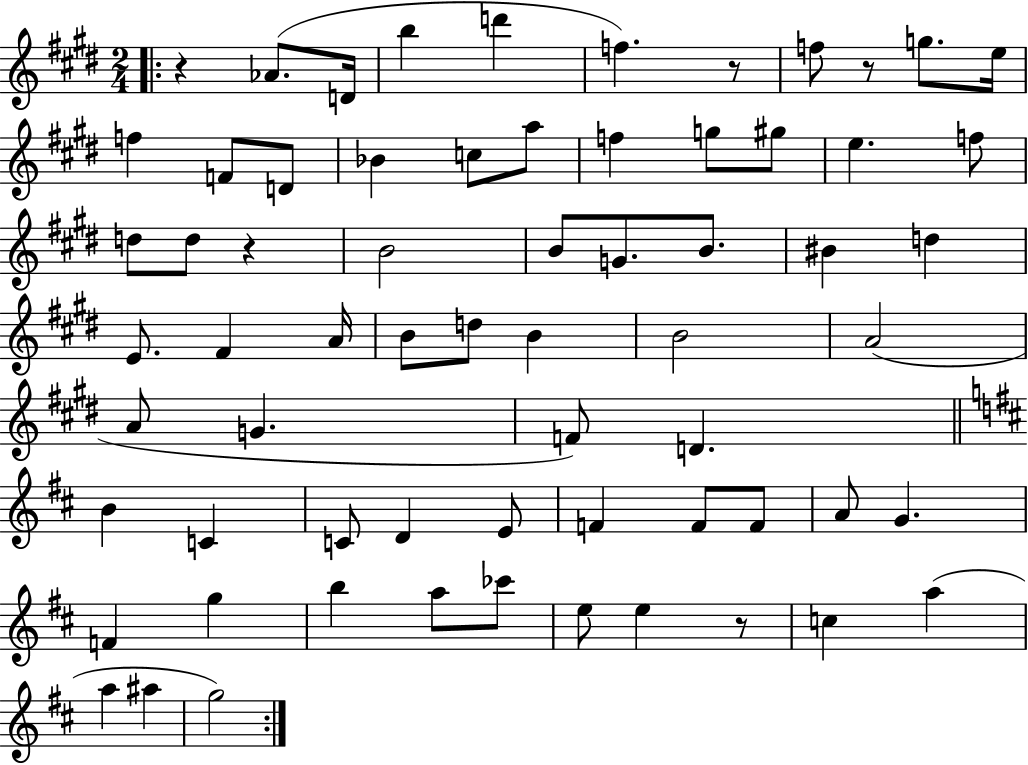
R/q Ab4/e. D4/s B5/q D6/q F5/q. R/e F5/e R/e G5/e. E5/s F5/q F4/e D4/e Bb4/q C5/e A5/e F5/q G5/e G#5/e E5/q. F5/e D5/e D5/e R/q B4/h B4/e G4/e. B4/e. B#4/q D5/q E4/e. F#4/q A4/s B4/e D5/e B4/q B4/h A4/h A4/e G4/q. F4/e D4/q. B4/q C4/q C4/e D4/q E4/e F4/q F4/e F4/e A4/e G4/q. F4/q G5/q B5/q A5/e Cb6/e E5/e E5/q R/e C5/q A5/q A5/q A#5/q G5/h